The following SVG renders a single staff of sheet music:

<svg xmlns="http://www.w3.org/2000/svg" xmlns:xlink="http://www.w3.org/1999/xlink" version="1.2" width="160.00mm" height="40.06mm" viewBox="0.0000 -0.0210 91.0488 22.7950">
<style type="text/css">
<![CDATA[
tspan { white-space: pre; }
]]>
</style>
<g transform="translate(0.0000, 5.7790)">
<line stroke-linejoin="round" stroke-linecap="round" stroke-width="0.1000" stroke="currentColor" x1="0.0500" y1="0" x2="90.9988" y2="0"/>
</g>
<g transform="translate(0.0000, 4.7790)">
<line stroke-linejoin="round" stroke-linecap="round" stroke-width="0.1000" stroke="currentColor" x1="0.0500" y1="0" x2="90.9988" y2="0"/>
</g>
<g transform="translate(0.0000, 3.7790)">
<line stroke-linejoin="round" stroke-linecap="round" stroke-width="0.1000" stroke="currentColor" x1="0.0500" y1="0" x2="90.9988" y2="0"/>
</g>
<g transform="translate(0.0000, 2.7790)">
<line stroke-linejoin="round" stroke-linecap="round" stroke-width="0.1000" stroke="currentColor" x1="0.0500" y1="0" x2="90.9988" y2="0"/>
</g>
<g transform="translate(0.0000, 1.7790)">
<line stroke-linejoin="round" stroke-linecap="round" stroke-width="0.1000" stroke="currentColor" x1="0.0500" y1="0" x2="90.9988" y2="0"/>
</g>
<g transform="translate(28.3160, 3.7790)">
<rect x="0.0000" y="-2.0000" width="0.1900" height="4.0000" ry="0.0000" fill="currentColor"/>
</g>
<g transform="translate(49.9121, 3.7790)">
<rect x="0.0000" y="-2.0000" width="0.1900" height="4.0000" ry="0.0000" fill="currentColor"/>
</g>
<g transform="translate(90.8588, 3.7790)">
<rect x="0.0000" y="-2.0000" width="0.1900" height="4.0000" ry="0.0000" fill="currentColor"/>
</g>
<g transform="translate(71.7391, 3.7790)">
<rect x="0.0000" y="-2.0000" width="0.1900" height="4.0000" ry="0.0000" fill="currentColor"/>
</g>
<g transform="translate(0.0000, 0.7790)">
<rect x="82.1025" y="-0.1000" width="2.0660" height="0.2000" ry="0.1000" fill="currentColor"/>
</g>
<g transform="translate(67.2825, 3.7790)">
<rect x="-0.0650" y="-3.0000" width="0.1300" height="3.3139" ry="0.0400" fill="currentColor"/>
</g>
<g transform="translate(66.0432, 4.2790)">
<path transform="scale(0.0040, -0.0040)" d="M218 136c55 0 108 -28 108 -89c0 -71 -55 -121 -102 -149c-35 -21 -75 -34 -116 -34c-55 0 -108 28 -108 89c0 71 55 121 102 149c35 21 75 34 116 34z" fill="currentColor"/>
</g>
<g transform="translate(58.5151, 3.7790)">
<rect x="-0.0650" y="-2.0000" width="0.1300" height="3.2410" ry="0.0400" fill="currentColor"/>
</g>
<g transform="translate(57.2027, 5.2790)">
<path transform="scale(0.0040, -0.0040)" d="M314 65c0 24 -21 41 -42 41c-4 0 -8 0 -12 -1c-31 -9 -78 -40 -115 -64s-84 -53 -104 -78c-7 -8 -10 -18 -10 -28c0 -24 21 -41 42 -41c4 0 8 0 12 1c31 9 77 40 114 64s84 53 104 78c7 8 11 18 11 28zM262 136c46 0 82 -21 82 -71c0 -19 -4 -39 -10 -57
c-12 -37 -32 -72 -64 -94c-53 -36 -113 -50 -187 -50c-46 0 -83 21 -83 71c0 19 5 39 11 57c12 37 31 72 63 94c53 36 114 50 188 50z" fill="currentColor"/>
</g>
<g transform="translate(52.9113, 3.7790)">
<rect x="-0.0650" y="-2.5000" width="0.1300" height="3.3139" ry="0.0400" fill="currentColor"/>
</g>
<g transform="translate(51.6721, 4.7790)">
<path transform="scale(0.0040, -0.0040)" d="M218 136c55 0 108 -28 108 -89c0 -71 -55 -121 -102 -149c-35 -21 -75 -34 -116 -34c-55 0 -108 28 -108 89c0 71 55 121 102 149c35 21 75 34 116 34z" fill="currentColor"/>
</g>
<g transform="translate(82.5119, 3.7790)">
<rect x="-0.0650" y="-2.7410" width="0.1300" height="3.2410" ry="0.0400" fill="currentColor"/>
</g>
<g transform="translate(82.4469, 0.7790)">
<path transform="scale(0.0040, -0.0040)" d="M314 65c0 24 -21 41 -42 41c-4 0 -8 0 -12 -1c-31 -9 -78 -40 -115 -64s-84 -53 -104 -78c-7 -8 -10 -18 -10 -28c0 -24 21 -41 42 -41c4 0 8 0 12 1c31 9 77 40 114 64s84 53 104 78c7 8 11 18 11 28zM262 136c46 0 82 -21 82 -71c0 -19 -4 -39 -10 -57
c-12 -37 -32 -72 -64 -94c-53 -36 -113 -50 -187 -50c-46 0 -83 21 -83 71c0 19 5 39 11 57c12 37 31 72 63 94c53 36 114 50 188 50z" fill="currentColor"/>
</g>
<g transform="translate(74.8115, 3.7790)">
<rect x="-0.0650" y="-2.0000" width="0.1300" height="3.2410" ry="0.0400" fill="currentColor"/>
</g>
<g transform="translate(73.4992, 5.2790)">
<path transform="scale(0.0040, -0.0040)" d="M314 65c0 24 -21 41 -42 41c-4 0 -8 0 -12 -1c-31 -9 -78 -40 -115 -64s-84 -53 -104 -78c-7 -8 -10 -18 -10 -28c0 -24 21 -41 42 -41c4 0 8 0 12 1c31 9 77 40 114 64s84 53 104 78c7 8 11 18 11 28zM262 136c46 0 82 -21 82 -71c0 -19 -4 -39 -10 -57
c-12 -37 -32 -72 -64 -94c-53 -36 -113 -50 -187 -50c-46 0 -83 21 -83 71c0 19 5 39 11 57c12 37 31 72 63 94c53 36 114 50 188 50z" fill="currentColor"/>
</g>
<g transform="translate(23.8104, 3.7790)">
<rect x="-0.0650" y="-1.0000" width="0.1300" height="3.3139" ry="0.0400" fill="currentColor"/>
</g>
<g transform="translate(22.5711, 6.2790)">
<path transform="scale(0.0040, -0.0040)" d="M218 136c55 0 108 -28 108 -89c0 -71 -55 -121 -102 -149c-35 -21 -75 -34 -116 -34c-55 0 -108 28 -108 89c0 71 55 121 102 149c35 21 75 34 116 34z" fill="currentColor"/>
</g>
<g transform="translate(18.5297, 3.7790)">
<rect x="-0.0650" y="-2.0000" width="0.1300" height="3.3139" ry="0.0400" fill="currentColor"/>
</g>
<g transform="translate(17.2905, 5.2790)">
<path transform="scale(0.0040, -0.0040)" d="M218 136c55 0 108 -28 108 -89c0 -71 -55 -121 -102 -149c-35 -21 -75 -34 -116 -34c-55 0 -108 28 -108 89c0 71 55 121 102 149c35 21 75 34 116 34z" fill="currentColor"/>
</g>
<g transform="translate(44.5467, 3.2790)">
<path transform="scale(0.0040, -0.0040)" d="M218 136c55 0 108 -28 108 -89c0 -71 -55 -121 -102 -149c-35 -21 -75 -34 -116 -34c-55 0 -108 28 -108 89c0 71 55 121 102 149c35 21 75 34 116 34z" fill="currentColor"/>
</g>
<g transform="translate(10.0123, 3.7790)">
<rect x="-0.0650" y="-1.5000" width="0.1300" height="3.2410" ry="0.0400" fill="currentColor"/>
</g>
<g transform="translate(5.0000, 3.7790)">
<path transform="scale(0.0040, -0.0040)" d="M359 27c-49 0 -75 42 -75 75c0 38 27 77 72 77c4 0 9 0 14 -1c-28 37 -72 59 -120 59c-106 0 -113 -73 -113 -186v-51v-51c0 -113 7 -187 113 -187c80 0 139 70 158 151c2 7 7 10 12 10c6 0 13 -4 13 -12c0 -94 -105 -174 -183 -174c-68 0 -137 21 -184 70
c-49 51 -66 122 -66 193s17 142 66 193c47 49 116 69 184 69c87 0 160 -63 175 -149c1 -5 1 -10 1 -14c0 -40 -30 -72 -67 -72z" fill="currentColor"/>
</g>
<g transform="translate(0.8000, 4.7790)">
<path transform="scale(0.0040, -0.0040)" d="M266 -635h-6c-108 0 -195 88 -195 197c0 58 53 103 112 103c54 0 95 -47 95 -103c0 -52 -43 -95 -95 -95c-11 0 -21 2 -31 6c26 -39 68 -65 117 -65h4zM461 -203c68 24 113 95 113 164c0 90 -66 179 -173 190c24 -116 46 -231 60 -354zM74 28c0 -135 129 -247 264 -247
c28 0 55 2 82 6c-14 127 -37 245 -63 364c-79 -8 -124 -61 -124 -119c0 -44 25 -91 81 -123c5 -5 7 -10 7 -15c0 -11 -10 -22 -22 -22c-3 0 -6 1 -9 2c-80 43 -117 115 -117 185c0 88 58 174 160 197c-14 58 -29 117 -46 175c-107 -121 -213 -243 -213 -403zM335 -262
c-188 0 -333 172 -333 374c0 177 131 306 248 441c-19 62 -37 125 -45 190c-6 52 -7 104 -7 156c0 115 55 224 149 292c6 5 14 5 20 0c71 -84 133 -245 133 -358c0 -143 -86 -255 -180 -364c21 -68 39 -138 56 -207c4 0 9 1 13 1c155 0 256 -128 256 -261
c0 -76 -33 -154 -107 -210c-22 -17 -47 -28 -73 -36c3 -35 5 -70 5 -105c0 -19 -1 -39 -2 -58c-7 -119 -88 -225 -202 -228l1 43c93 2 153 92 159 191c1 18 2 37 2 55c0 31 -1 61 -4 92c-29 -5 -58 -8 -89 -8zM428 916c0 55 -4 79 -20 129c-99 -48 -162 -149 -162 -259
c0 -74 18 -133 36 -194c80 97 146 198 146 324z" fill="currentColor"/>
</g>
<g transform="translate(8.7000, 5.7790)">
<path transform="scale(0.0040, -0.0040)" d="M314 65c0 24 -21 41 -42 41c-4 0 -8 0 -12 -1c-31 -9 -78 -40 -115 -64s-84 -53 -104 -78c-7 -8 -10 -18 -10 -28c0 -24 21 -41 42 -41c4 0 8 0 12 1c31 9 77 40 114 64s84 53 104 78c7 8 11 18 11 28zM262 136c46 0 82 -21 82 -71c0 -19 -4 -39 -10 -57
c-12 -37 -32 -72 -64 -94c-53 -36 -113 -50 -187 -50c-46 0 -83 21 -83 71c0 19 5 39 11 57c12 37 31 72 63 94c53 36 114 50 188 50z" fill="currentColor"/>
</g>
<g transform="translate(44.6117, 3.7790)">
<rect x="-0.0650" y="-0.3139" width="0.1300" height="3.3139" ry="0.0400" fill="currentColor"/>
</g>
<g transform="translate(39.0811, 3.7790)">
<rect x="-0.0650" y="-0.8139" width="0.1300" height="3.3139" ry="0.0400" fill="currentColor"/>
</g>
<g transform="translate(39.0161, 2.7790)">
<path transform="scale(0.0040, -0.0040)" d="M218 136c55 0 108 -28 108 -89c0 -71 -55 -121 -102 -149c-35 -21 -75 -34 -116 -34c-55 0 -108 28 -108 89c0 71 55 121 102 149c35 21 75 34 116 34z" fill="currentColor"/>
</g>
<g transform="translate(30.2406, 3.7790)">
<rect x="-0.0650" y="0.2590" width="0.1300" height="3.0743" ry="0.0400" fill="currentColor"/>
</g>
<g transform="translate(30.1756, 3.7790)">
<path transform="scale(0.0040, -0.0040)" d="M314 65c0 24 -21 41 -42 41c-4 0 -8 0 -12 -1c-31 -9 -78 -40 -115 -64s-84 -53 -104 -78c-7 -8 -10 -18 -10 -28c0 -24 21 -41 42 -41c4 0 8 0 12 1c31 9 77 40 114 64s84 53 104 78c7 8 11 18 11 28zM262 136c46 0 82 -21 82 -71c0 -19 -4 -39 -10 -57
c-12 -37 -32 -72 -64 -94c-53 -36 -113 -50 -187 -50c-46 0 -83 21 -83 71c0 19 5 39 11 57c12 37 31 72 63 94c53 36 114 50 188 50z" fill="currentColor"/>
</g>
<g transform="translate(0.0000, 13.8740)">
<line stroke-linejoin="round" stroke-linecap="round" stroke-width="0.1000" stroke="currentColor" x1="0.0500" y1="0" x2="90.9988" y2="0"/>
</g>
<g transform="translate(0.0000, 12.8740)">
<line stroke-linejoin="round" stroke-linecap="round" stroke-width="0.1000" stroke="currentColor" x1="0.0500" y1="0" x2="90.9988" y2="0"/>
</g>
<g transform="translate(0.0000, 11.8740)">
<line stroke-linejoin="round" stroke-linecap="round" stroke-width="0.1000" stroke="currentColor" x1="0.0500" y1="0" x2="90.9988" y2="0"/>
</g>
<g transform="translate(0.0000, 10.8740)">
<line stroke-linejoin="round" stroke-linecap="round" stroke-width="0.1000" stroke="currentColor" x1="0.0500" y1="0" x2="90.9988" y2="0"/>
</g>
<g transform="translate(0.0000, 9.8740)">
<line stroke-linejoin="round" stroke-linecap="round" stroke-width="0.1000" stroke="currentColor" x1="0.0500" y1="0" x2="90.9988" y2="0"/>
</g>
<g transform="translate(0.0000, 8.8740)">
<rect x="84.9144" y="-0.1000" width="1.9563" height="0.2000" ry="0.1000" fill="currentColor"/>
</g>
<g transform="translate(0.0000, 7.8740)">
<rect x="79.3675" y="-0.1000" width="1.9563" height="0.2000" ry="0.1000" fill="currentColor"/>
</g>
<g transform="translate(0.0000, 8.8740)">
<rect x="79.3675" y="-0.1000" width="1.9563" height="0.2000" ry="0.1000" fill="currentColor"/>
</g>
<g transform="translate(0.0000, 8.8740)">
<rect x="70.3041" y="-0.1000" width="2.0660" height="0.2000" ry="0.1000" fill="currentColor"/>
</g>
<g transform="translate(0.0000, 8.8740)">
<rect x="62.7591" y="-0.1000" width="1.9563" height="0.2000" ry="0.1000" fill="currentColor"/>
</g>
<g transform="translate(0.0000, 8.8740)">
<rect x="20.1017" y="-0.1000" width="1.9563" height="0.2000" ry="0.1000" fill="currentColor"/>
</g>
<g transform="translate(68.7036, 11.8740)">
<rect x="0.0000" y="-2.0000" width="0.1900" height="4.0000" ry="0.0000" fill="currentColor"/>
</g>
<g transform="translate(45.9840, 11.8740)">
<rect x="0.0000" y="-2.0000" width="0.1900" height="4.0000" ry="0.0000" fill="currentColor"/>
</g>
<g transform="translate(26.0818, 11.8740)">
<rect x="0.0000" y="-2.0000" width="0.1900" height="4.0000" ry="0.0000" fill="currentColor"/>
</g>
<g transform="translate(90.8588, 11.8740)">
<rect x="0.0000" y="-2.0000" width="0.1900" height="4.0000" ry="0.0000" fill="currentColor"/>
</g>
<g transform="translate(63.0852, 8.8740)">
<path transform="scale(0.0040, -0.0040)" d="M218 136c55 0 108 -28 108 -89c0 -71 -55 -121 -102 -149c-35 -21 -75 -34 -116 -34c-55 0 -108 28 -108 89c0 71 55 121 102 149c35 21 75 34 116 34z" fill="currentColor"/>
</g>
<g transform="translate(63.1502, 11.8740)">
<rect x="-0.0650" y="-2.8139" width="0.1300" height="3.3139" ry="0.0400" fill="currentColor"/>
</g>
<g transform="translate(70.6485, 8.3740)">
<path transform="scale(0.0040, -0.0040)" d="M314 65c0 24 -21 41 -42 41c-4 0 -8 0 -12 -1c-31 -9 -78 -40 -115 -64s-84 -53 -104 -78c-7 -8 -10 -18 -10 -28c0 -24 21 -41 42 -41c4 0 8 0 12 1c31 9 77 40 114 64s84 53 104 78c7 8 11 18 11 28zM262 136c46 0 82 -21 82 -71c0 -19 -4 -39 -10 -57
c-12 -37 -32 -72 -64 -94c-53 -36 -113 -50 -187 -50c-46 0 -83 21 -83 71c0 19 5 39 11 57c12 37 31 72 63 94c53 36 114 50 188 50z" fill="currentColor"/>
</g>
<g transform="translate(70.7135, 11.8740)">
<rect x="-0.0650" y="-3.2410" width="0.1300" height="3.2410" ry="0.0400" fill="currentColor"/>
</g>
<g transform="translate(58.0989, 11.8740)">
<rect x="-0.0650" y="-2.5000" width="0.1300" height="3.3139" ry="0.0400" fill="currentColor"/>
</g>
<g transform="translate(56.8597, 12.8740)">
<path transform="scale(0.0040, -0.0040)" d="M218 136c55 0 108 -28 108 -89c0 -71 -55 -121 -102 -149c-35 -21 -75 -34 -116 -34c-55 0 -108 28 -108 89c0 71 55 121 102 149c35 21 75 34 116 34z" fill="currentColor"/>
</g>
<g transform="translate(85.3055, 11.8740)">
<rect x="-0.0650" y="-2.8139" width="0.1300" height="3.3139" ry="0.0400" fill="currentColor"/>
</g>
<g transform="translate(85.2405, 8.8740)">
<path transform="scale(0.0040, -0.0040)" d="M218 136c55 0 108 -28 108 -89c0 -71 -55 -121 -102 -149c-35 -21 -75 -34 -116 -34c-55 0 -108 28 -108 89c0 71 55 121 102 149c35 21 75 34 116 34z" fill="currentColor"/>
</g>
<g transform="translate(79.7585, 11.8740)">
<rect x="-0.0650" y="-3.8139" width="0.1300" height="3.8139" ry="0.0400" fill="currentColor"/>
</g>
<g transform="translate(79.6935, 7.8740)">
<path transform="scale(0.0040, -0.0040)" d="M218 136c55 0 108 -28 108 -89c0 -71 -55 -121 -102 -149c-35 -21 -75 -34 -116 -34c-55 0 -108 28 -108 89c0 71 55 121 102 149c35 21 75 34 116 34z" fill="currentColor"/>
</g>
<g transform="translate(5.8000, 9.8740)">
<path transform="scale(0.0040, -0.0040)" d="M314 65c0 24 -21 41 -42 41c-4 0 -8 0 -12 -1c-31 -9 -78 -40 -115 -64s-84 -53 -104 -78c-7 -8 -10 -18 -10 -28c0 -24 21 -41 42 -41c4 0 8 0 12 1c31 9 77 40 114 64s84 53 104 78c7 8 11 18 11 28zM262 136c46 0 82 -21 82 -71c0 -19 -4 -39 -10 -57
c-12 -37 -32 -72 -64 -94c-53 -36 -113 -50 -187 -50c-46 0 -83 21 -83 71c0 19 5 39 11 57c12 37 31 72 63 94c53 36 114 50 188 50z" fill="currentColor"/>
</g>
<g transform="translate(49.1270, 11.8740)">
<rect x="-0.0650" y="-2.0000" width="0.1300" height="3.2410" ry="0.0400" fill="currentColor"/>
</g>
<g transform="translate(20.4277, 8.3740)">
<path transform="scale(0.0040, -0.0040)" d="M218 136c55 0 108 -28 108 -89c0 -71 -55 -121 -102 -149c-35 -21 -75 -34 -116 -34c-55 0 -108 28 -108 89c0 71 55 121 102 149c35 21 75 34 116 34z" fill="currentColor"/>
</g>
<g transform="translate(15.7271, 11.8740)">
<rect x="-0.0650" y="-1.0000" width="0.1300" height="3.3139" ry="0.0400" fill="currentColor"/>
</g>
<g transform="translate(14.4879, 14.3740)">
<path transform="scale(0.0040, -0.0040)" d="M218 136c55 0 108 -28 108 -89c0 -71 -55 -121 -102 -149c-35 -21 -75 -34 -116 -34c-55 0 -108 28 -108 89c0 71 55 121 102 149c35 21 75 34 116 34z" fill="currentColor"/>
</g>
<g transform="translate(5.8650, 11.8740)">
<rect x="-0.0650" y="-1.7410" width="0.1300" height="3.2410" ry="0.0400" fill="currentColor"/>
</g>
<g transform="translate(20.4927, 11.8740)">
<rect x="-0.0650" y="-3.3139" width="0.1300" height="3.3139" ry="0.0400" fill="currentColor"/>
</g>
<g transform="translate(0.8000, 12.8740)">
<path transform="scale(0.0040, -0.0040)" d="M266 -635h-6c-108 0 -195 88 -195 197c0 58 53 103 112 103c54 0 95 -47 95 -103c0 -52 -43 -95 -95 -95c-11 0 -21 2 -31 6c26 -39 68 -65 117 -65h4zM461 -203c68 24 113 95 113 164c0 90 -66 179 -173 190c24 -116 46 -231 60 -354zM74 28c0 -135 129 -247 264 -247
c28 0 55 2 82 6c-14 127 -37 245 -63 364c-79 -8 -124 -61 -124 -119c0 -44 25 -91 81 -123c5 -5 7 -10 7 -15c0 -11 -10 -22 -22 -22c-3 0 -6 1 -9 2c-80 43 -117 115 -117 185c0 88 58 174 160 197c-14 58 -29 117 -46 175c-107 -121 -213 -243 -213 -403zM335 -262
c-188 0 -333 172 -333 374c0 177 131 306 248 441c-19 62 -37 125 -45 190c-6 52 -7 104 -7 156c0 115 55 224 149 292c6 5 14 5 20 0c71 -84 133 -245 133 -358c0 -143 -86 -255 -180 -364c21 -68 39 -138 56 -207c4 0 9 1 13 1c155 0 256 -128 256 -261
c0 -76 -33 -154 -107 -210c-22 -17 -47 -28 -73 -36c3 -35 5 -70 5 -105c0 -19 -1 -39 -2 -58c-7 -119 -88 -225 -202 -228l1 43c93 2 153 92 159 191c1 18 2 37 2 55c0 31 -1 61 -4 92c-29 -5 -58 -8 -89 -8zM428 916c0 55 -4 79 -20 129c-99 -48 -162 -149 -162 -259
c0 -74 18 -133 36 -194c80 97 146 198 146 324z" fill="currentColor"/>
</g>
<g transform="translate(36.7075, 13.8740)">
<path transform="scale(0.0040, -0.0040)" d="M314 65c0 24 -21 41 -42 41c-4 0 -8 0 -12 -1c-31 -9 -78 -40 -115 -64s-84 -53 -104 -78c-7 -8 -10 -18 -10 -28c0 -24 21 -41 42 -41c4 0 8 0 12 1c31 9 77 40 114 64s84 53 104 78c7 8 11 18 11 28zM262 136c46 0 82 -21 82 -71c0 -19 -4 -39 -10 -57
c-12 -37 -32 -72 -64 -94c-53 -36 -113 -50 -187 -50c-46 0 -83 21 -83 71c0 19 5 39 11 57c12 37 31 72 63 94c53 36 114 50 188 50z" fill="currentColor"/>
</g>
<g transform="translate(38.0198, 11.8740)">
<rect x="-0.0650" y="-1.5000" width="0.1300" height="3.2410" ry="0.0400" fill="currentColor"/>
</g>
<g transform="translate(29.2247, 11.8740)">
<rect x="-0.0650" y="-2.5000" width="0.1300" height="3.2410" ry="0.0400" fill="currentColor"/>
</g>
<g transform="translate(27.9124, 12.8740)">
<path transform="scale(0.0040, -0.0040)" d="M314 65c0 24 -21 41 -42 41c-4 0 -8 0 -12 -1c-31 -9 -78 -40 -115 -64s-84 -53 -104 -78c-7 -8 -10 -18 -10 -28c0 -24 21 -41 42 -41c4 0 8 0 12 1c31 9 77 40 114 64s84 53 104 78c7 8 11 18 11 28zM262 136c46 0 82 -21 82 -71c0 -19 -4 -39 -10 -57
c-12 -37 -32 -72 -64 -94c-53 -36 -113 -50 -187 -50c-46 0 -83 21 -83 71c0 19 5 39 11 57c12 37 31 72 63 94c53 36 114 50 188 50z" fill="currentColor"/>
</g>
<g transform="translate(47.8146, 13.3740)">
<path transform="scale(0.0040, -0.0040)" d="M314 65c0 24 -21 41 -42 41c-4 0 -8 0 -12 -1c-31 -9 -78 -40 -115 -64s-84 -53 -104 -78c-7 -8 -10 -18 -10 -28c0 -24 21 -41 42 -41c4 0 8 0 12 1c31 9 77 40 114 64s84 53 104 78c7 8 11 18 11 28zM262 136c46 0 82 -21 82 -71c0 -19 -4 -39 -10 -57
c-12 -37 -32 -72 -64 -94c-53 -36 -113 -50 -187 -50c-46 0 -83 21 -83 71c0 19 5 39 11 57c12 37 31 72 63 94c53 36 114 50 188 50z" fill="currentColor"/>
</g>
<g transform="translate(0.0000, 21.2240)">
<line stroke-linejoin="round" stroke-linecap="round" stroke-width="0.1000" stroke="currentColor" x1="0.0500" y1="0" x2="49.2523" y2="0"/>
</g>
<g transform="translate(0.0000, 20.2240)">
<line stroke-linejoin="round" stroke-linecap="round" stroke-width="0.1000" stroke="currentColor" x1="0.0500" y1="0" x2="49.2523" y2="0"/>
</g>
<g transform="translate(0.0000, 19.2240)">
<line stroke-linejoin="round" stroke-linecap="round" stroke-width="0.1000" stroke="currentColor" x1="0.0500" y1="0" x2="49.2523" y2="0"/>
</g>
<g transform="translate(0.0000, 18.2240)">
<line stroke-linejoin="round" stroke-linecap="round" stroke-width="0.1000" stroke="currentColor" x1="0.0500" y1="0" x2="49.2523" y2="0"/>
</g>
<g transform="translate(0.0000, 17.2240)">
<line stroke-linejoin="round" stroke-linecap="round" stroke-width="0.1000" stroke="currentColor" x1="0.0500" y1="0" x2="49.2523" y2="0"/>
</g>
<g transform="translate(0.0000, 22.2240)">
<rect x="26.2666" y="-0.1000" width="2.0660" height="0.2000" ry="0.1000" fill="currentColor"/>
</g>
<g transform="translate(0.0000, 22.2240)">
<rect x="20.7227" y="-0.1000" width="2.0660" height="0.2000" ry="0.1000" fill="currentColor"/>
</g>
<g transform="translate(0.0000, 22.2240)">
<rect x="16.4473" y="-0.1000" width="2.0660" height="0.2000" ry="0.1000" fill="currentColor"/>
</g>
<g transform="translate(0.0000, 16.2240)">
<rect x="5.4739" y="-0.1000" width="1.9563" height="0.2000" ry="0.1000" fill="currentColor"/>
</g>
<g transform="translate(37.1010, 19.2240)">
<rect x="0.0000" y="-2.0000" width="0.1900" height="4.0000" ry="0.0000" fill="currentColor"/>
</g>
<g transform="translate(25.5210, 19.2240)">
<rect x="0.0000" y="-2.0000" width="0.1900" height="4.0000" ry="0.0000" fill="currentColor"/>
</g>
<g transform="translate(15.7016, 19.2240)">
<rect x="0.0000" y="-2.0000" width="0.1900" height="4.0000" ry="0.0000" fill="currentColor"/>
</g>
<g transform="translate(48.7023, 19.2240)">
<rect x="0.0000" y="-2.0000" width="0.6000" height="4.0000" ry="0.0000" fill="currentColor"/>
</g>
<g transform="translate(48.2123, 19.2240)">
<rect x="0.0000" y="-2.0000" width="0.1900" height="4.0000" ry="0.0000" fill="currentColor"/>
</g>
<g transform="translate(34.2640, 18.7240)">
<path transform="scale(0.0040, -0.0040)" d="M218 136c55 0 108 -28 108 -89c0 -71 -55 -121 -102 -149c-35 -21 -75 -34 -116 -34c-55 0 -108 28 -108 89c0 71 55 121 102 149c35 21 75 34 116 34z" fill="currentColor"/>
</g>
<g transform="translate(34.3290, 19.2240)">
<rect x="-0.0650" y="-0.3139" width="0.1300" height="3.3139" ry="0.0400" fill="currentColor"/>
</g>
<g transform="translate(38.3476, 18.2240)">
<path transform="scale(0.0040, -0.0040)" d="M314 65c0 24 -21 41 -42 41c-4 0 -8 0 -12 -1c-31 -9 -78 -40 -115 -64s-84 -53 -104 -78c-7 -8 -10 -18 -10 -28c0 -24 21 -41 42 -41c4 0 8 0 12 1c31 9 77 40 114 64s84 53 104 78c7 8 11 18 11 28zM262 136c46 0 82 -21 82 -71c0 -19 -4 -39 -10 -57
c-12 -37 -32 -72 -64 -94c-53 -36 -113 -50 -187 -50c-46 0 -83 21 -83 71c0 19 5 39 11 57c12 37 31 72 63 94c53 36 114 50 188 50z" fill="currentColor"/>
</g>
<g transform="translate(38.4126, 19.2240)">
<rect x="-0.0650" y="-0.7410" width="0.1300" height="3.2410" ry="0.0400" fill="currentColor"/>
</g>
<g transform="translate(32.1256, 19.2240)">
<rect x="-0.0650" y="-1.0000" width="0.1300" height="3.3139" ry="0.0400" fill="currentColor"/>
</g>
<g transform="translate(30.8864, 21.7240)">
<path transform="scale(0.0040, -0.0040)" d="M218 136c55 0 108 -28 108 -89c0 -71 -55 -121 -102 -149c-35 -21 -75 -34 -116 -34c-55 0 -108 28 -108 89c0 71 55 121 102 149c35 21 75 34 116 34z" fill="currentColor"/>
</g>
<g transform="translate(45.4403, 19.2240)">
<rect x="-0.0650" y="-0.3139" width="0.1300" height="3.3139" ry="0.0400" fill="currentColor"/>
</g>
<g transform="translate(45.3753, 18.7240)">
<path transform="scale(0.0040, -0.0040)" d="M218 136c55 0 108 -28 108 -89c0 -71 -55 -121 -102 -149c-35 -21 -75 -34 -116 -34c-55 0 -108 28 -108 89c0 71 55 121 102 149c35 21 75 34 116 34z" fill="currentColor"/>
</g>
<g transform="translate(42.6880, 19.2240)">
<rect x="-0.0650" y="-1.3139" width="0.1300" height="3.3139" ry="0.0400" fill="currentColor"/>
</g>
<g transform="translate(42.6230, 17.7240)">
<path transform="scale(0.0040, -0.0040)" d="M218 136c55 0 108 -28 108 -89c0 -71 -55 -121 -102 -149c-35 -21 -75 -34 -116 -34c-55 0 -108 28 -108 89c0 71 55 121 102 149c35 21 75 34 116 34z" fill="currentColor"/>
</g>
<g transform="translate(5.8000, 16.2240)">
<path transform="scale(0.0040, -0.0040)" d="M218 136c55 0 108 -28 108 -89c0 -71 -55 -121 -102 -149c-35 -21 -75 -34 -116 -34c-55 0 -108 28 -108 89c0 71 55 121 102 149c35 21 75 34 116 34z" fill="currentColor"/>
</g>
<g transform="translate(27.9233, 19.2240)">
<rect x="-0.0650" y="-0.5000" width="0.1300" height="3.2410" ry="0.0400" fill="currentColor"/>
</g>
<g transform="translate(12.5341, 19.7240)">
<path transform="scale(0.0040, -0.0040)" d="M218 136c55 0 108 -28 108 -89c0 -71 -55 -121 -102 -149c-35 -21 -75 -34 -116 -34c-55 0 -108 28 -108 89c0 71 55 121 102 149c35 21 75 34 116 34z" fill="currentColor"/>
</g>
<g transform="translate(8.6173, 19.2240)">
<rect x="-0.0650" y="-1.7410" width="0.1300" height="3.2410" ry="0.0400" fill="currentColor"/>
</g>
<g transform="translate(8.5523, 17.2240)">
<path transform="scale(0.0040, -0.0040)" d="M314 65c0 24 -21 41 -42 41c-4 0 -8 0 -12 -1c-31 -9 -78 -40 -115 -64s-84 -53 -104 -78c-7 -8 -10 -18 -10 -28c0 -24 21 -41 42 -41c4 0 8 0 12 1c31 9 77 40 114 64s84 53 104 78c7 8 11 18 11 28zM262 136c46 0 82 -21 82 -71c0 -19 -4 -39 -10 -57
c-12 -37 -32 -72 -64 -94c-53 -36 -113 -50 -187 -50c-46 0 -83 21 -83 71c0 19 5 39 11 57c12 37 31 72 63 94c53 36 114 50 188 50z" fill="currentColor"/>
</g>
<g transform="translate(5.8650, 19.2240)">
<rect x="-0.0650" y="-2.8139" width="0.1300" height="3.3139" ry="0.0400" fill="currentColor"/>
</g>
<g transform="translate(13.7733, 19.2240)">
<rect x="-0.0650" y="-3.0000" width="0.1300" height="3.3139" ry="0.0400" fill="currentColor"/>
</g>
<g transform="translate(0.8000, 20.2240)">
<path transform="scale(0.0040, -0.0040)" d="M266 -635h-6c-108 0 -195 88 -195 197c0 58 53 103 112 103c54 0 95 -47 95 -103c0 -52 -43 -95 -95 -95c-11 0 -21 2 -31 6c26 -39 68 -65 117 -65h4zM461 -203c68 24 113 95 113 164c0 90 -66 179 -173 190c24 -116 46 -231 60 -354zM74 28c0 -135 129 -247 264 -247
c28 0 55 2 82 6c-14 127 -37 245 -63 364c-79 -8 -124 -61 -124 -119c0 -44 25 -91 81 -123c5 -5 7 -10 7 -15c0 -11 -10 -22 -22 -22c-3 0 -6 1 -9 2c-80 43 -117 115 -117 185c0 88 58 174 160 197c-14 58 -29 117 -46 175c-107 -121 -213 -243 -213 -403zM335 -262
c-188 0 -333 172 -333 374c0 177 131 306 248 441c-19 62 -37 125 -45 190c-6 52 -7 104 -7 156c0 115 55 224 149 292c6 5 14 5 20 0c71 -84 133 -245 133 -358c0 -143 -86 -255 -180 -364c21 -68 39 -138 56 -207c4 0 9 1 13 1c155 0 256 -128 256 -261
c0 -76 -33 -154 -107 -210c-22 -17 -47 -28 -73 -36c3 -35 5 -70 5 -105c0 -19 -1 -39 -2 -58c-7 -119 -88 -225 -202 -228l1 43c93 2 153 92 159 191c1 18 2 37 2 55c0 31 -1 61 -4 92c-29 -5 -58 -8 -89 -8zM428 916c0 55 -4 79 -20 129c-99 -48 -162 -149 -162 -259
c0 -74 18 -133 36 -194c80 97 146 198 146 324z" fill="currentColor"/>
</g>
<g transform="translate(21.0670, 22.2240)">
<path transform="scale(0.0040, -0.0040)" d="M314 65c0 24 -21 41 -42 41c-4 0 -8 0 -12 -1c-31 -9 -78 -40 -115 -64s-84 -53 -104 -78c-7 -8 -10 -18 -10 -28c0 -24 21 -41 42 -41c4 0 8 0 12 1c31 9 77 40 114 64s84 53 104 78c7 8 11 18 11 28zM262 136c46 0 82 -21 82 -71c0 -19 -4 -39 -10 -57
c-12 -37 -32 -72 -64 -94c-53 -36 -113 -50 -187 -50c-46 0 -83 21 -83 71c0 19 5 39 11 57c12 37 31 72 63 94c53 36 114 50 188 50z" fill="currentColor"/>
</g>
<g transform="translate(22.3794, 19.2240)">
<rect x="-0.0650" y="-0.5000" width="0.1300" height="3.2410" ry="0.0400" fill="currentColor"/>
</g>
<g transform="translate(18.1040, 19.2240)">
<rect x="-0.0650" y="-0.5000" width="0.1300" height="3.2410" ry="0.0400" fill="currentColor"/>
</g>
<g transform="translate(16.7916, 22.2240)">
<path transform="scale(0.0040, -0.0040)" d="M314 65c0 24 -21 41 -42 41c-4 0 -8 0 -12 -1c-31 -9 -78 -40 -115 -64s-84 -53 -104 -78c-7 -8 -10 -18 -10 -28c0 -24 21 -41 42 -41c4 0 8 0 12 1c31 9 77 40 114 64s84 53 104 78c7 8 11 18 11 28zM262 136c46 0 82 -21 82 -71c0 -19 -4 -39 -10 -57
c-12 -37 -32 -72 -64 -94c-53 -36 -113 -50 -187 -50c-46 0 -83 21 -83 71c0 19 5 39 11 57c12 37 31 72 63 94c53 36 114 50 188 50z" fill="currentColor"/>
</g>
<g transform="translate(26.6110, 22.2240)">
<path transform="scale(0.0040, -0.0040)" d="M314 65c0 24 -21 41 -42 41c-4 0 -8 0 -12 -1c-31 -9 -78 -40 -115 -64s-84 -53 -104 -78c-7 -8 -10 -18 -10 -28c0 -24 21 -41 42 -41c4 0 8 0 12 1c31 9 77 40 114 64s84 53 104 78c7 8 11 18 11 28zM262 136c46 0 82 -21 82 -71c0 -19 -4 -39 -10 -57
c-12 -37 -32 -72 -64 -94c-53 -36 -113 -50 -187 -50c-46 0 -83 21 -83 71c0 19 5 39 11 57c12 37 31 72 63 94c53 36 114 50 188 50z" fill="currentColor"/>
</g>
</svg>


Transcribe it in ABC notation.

X:1
T:
M:C
L:1/8
K:C
E4 F2 D2 | B4 d2 c2 | G2 F4 A2 | F4 a4 |
f4 D2 b2 | G4 E4 | F4 G2 a2 | b4 c'2 a2 |
a2 f4 A2 | C4 C4 | C4 D2 c2 | d4 e2 c2 |]